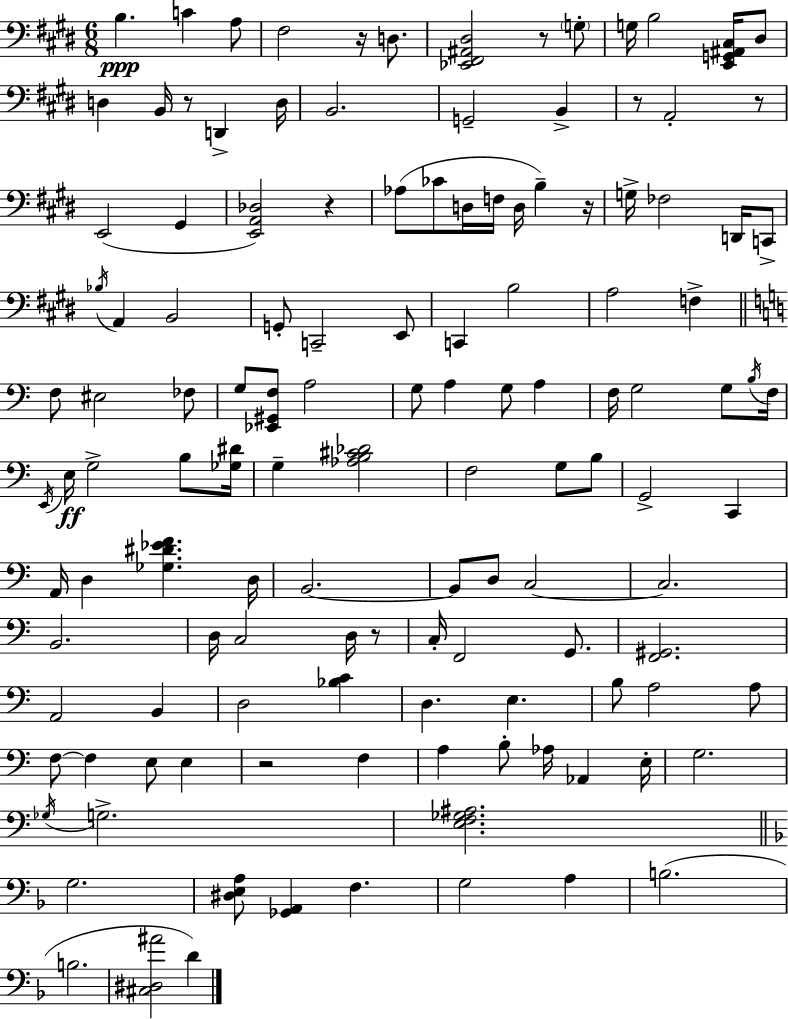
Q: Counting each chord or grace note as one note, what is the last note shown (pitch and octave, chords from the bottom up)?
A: D4